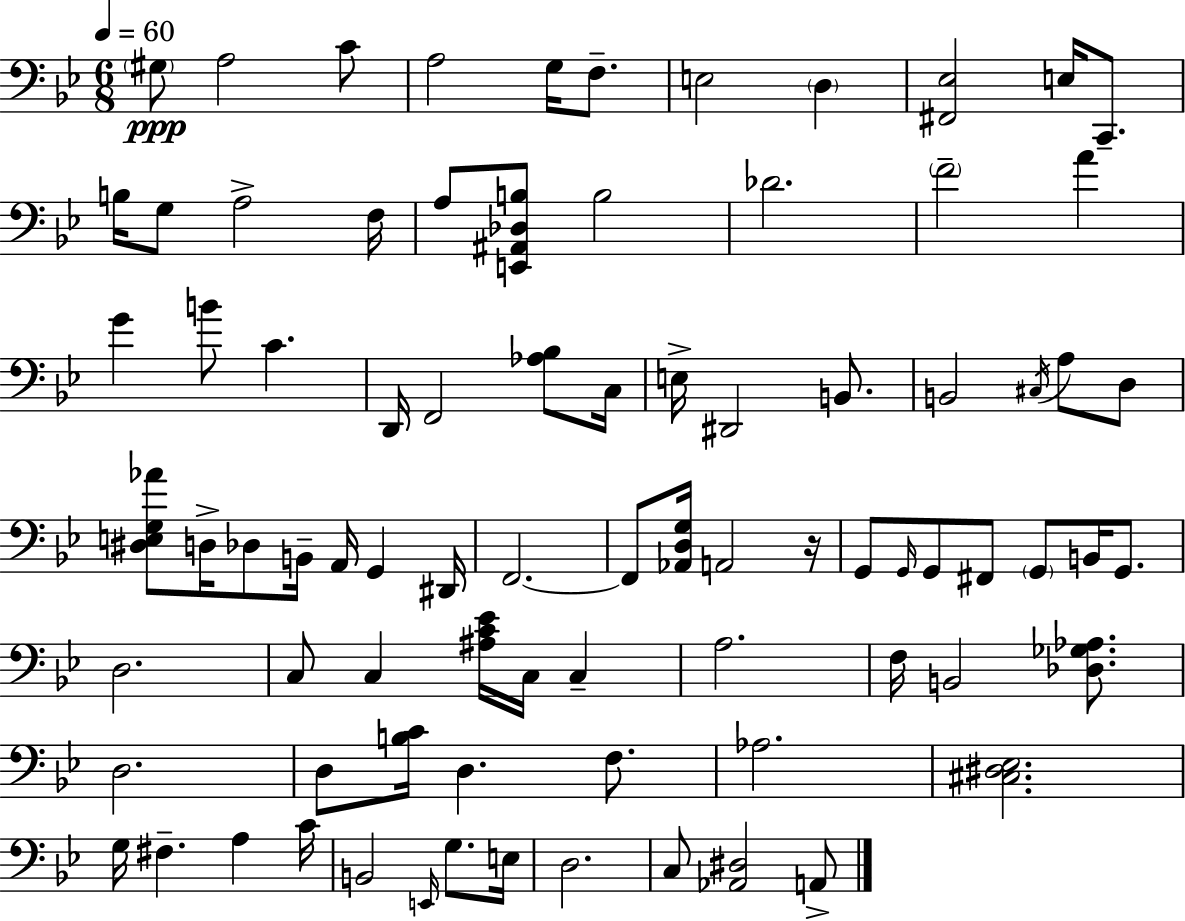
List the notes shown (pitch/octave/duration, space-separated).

G#3/e A3/h C4/e A3/h G3/s F3/e. E3/h D3/q [F#2,Eb3]/h E3/s C2/e. B3/s G3/e A3/h F3/s A3/e [E2,A#2,Db3,B3]/e B3/h Db4/h. F4/h A4/q G4/q B4/e C4/q. D2/s F2/h [Ab3,Bb3]/e C3/s E3/s D#2/h B2/e. B2/h {C#3/s} A3/e D3/e [D#3,E3,G3,Ab4]/e D3/s Db3/e B2/s A2/s G2/q D#2/s F2/h. F2/e [Ab2,D3,G3]/s A2/h R/s G2/e {G2/s} G2/e F#2/e G2/e B2/s G2/e. D3/h. C3/e C3/q [A#3,C4,Eb4]/s C3/s C3/q A3/h. F3/s B2/h [Db3,Gb3,Ab3]/e. D3/h. D3/e [B3,C4]/s D3/q. F3/e. Ab3/h. [C#3,D#3,Eb3]/h. G3/s F#3/q. A3/q C4/s B2/h {E2/s} G3/e. E3/s D3/h. C3/e [Ab2,D#3]/h A2/e